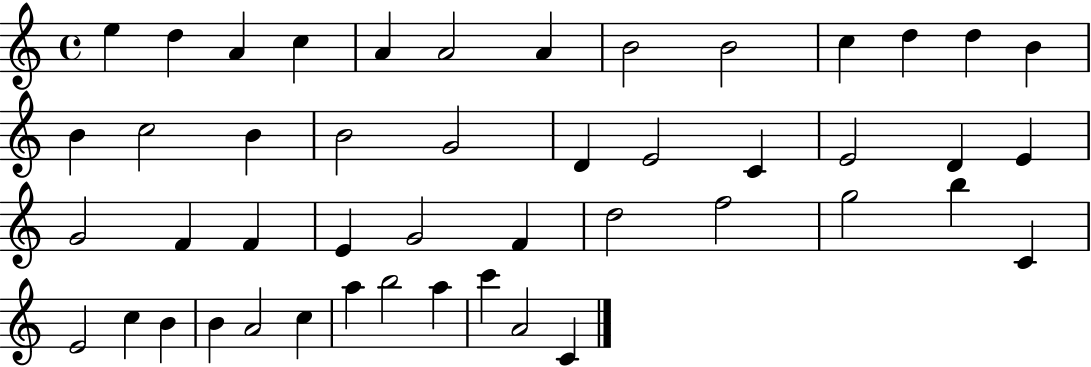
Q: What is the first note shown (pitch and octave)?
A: E5